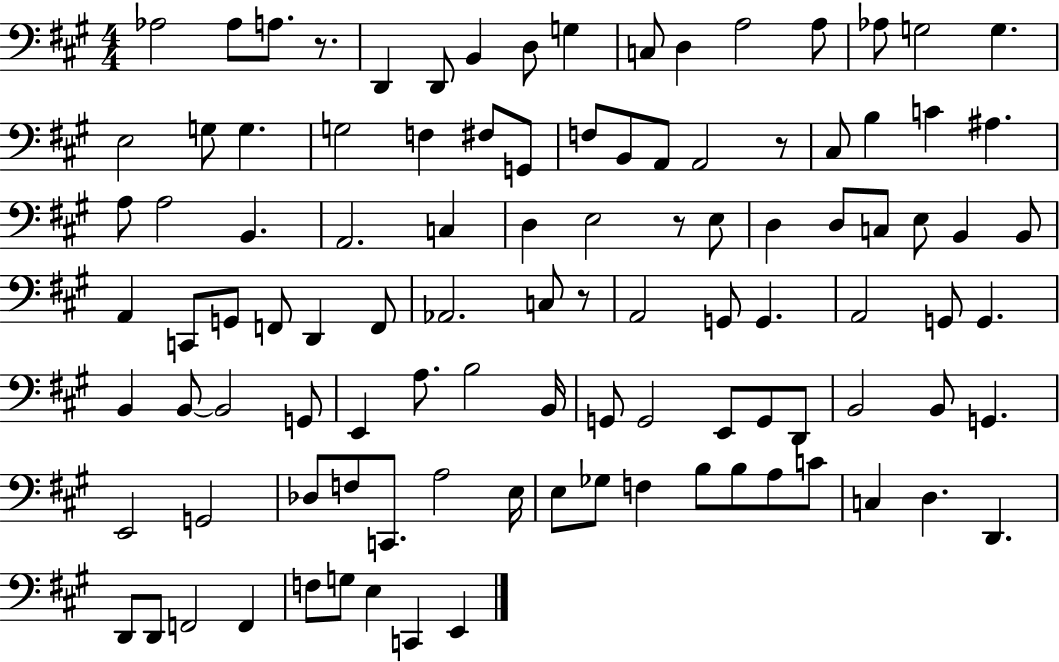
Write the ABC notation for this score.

X:1
T:
M:4/4
L:1/8
K:A clef=bass
_A,4 _A, =A,3/2 z3/2 | D,,2 D,, B,,2 D, =G,2 | =C, D,2 A,4 A, | _A, =G,4 =G,3 |
E,4 =G, =G,3 | =G,4 =F,2 ^F, =G,, | =F, B,, A,, A,,4 z | C, B,2 =C2 ^A,3 |
A, A,4 B,,3 | A,,6 =C,2 | D,2 E,4 z E, | D,2 D, =C, E, B,,2 B,, |
A,,2 =C,, =G,, =F,, D,,2 =F,, | _A,,6 =C, z | A,,4 =G,, =G,,3 | A,,4 =G,, =G,,3 |
B,,2 B,,- B,,4 =G,, | E,,2 A,3/2 B,4 B,,/2 | =G,, =G,,4 E,, =G,, D,, | B,,4 B,, =G,,3 |
E,,4 =G,,4 | _D, =F, =C,,3/2 A,4 E,/2 | E, _G, =F,2 B, B, A, =C | =C,2 D,3 D,,3 |
D,, D,, =F,,4 =F,,2 | =F, =G, E,2 =C,,2 E,,2 |]